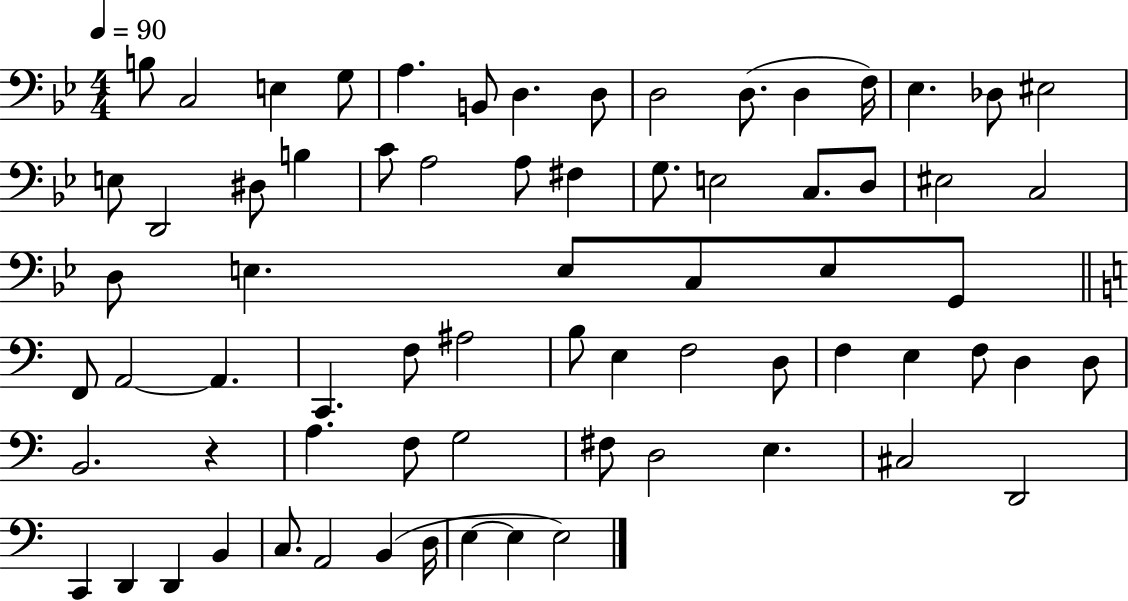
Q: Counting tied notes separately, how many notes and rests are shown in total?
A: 71